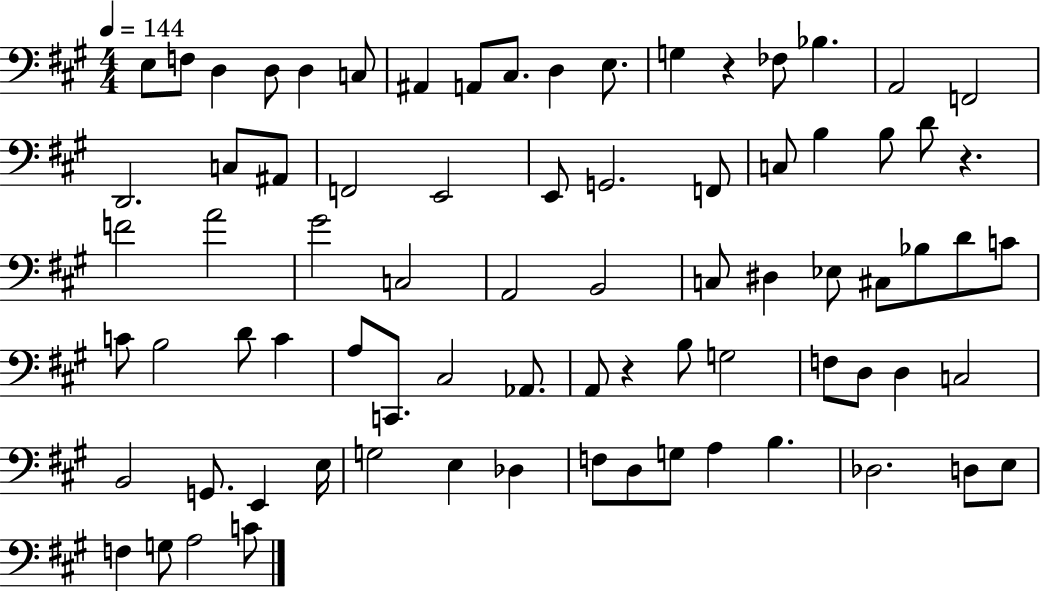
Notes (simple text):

E3/e F3/e D3/q D3/e D3/q C3/e A#2/q A2/e C#3/e. D3/q E3/e. G3/q R/q Fb3/e Bb3/q. A2/h F2/h D2/h. C3/e A#2/e F2/h E2/h E2/e G2/h. F2/e C3/e B3/q B3/e D4/e R/q. F4/h A4/h G#4/h C3/h A2/h B2/h C3/e D#3/q Eb3/e C#3/e Bb3/e D4/e C4/e C4/e B3/h D4/e C4/q A3/e C2/e. C#3/h Ab2/e. A2/e R/q B3/e G3/h F3/e D3/e D3/q C3/h B2/h G2/e. E2/q E3/s G3/h E3/q Db3/q F3/e D3/e G3/e A3/q B3/q. Db3/h. D3/e E3/e F3/q G3/e A3/h C4/e